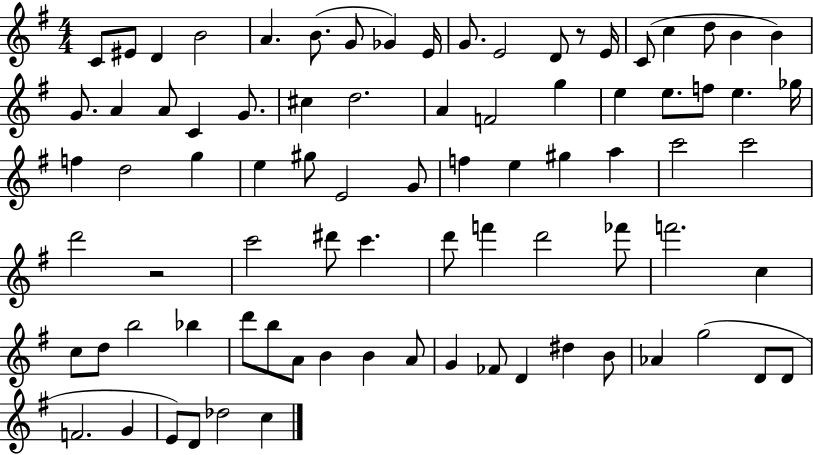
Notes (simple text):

C4/e E#4/e D4/q B4/h A4/q. B4/e. G4/e Gb4/q E4/s G4/e. E4/h D4/e R/e E4/s C4/e C5/q D5/e B4/q B4/q G4/e. A4/q A4/e C4/q G4/e. C#5/q D5/h. A4/q F4/h G5/q E5/q E5/e. F5/e E5/q. Gb5/s F5/q D5/h G5/q E5/q G#5/e E4/h G4/e F5/q E5/q G#5/q A5/q C6/h C6/h D6/h R/h C6/h D#6/e C6/q. D6/e F6/q D6/h Fb6/e F6/h. C5/q C5/e D5/e B5/h Bb5/q D6/e B5/e A4/e B4/q B4/q A4/e G4/q Fb4/e D4/q D#5/q B4/e Ab4/q G5/h D4/e D4/e F4/h. G4/q E4/e D4/e Db5/h C5/q